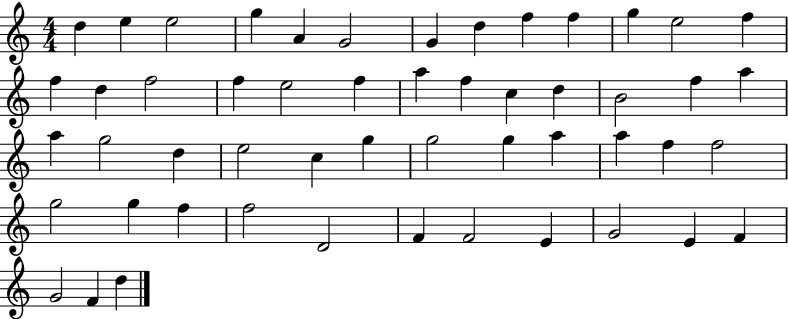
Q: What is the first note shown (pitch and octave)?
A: D5